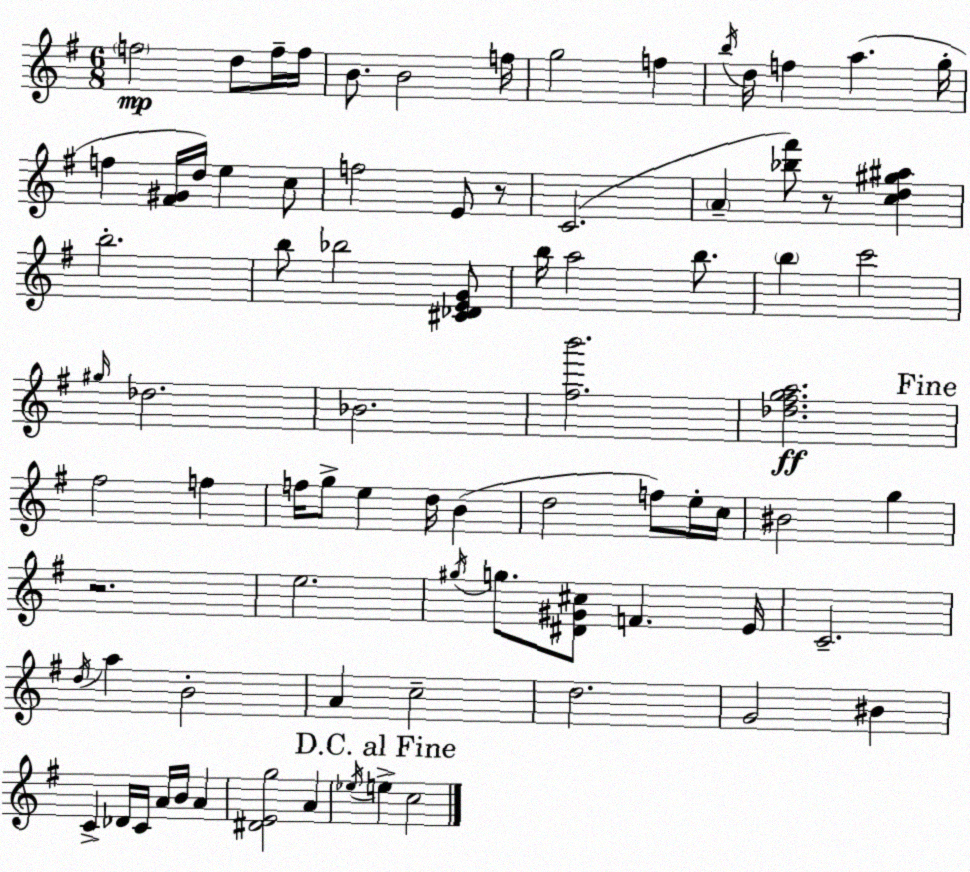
X:1
T:
M:6/8
L:1/8
K:Em
!mp!=f4 d !tenuto!=f/2 =f/2 | B3/2 B4 =f/2 | g4 =f2 | {/b/2} d/2 =f2 (a3 .g/2 |
=f2 [^F^G]/2 d/2) e2 c | =f4 E z | (C6 | !tenuto!A2 [_bf']) z [cd^g^a]2 |
.b6 | b _b4 [^C_DEG] | b/2 a4 b3/2 | b2 c'4 |
{^g/2} _d6 | _B6 | [fb']6 | !ff![_dfga]6 "^Fine"|
f4 =f2 | =f/2 !accent!g e2 d/2 (B2 | d4 =f) .e/2 c/2 | ^B4 g2 |
z6 | e6 | {/^g/2} =g3/2 [^D^G^c] =F3 E/2 | !tenuto!C6 |
{/d/2} a2 .B4 | A2 !tenuto!c4 | d6 | G4 ^B2 |
!accent!C2 _D/2 C/2 A/2 B/2 A2 | [^DEg]4 A2 | {/_e/2} !accent!=e2 c4 "^D.C. al Fine"|]